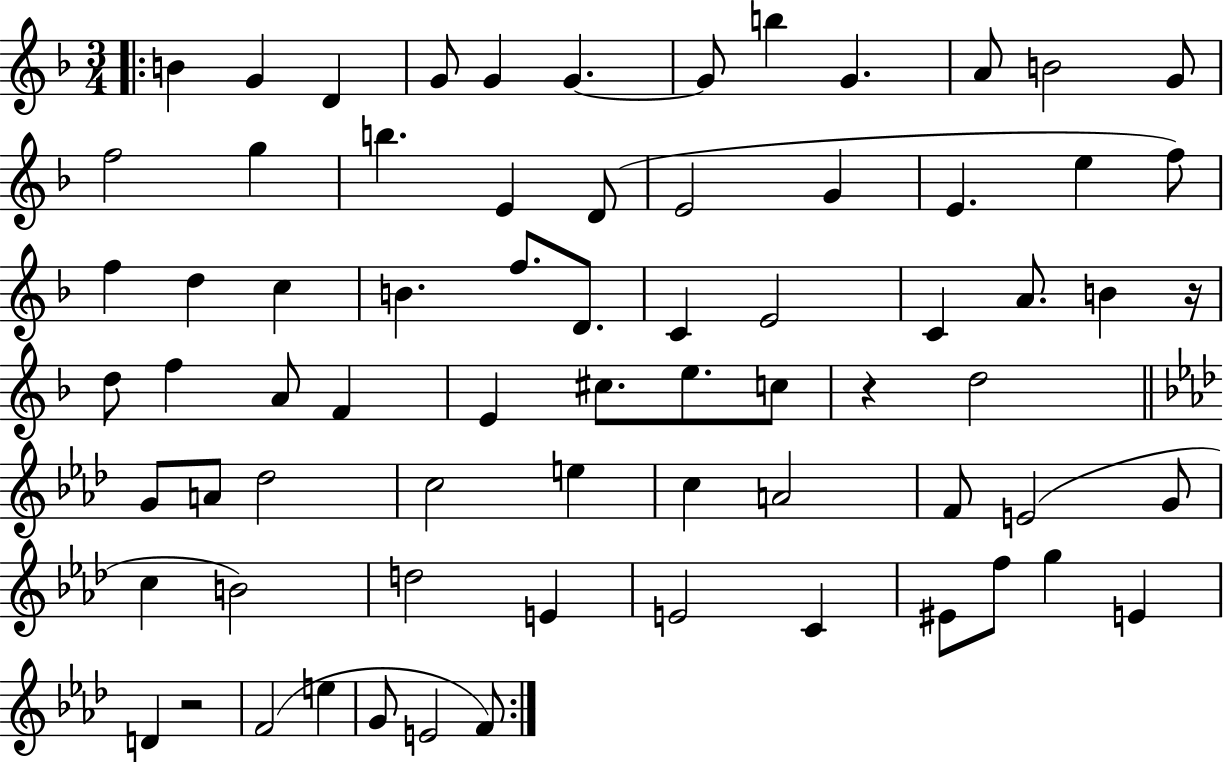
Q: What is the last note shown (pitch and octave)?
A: F4